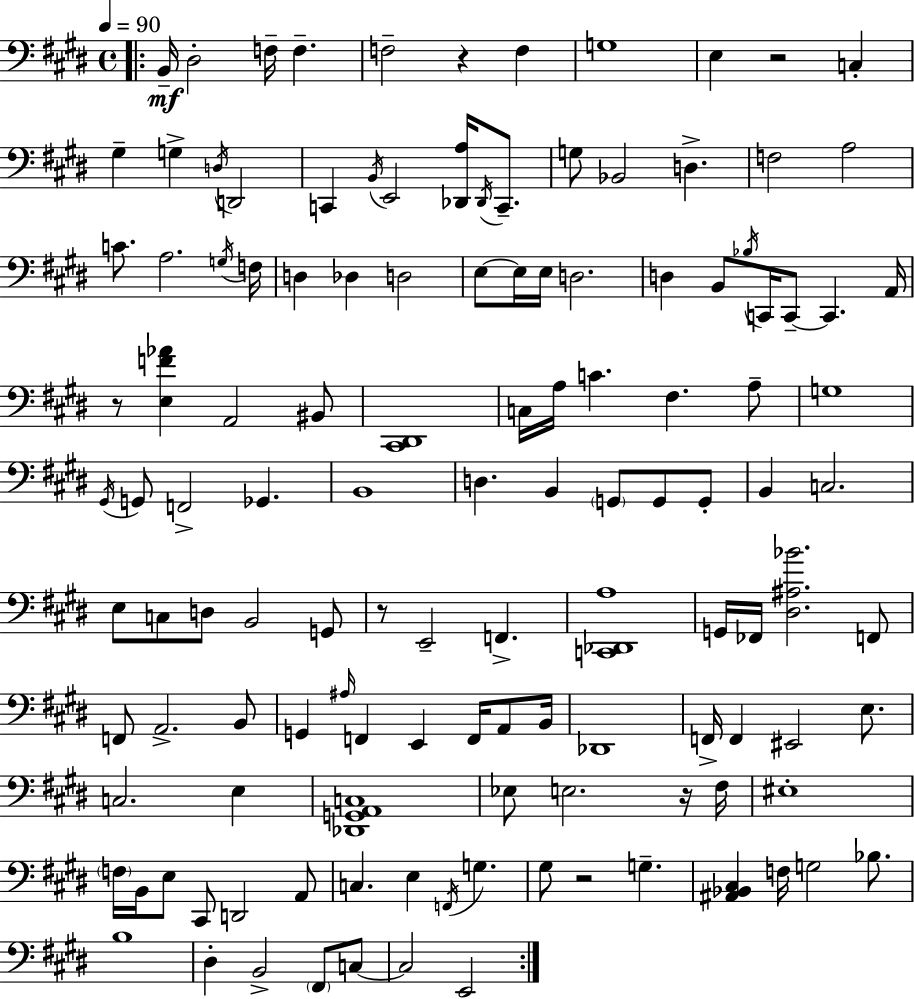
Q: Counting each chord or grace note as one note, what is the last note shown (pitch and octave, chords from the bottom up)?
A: E2